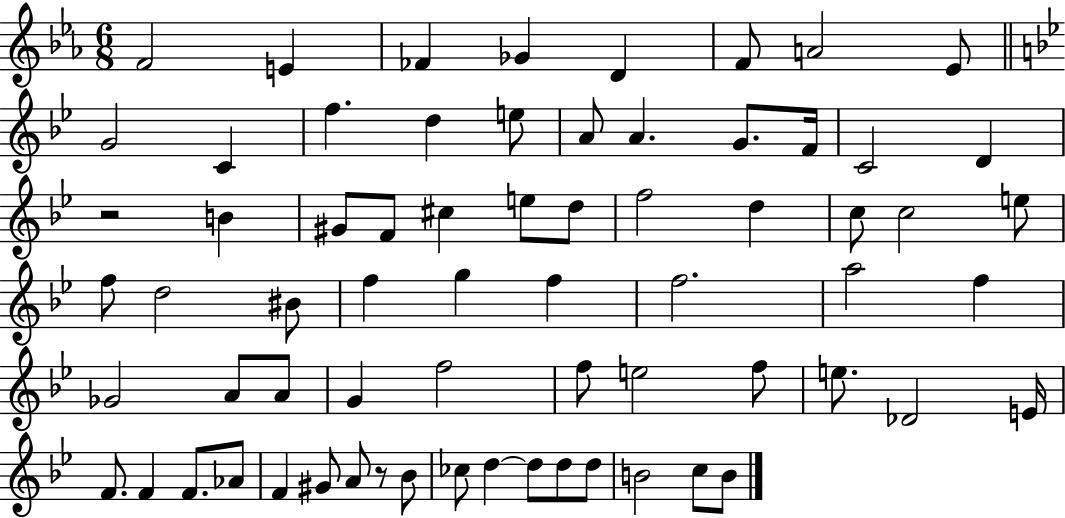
{
  \clef treble
  \numericTimeSignature
  \time 6/8
  \key ees \major
  f'2 e'4 | fes'4 ges'4 d'4 | f'8 a'2 ees'8 | \bar "||" \break \key bes \major g'2 c'4 | f''4. d''4 e''8 | a'8 a'4. g'8. f'16 | c'2 d'4 | \break r2 b'4 | gis'8 f'8 cis''4 e''8 d''8 | f''2 d''4 | c''8 c''2 e''8 | \break f''8 d''2 bis'8 | f''4 g''4 f''4 | f''2. | a''2 f''4 | \break ges'2 a'8 a'8 | g'4 f''2 | f''8 e''2 f''8 | e''8. des'2 e'16 | \break f'8. f'4 f'8. aes'8 | f'4 gis'8 a'8 r8 bes'8 | ces''8 d''4~ d''8 d''8 d''8 | b'2 c''8 b'8 | \break \bar "|."
}